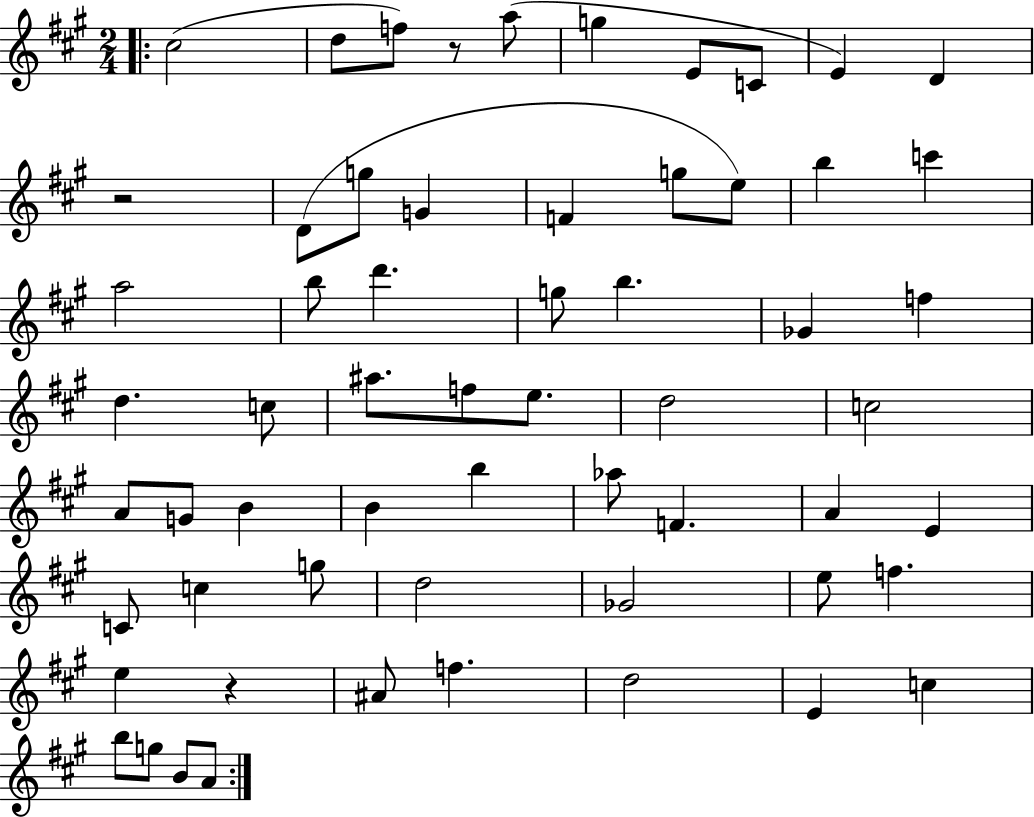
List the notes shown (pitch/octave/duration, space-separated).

C#5/h D5/e F5/e R/e A5/e G5/q E4/e C4/e E4/q D4/q R/h D4/e G5/e G4/q F4/q G5/e E5/e B5/q C6/q A5/h B5/e D6/q. G5/e B5/q. Gb4/q F5/q D5/q. C5/e A#5/e. F5/e E5/e. D5/h C5/h A4/e G4/e B4/q B4/q B5/q Ab5/e F4/q. A4/q E4/q C4/e C5/q G5/e D5/h Gb4/h E5/e F5/q. E5/q R/q A#4/e F5/q. D5/h E4/q C5/q B5/e G5/e B4/e A4/e